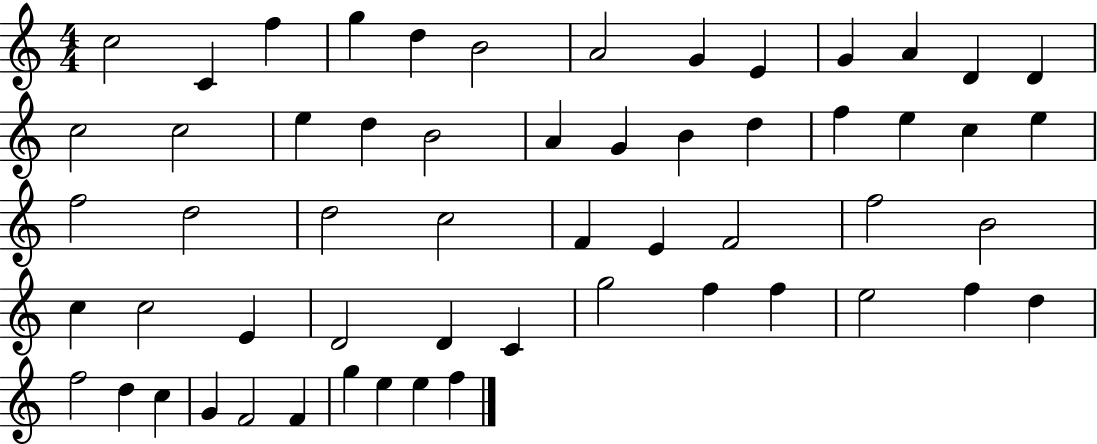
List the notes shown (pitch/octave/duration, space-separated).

C5/h C4/q F5/q G5/q D5/q B4/h A4/h G4/q E4/q G4/q A4/q D4/q D4/q C5/h C5/h E5/q D5/q B4/h A4/q G4/q B4/q D5/q F5/q E5/q C5/q E5/q F5/h D5/h D5/h C5/h F4/q E4/q F4/h F5/h B4/h C5/q C5/h E4/q D4/h D4/q C4/q G5/h F5/q F5/q E5/h F5/q D5/q F5/h D5/q C5/q G4/q F4/h F4/q G5/q E5/q E5/q F5/q